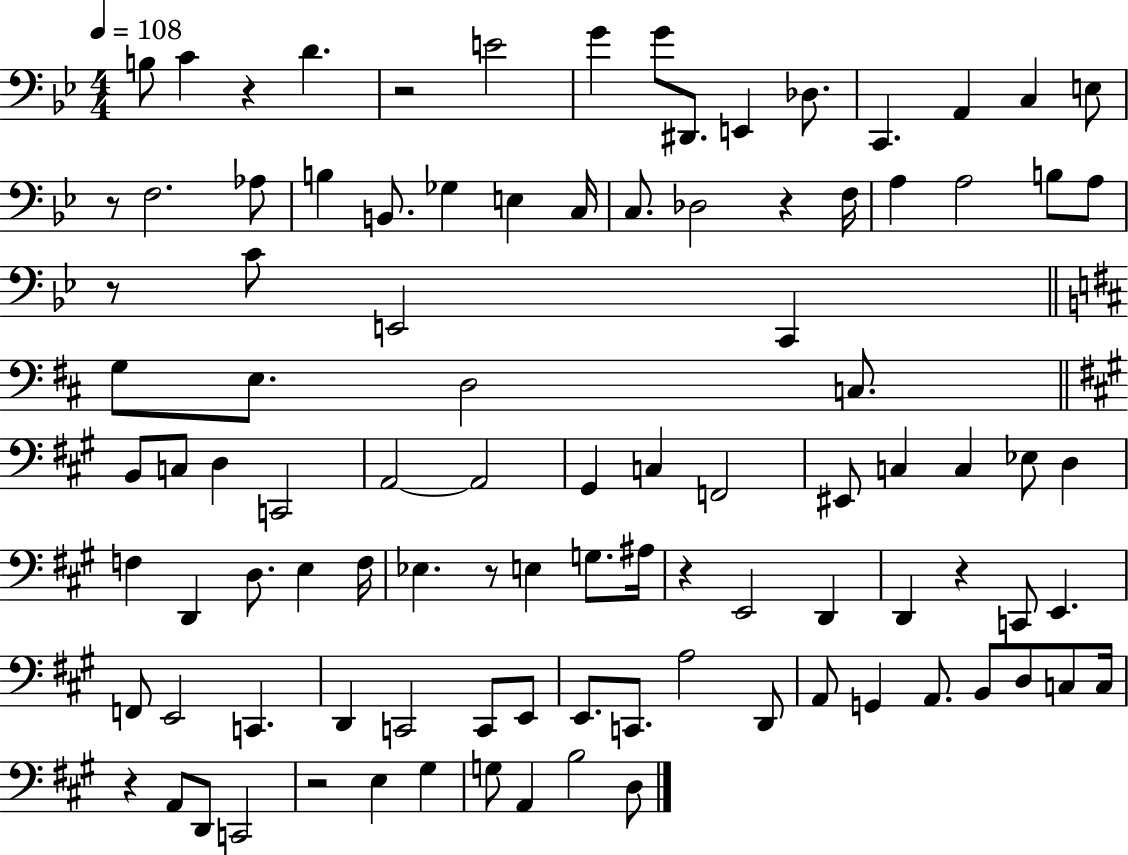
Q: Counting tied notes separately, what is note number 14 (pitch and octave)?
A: F3